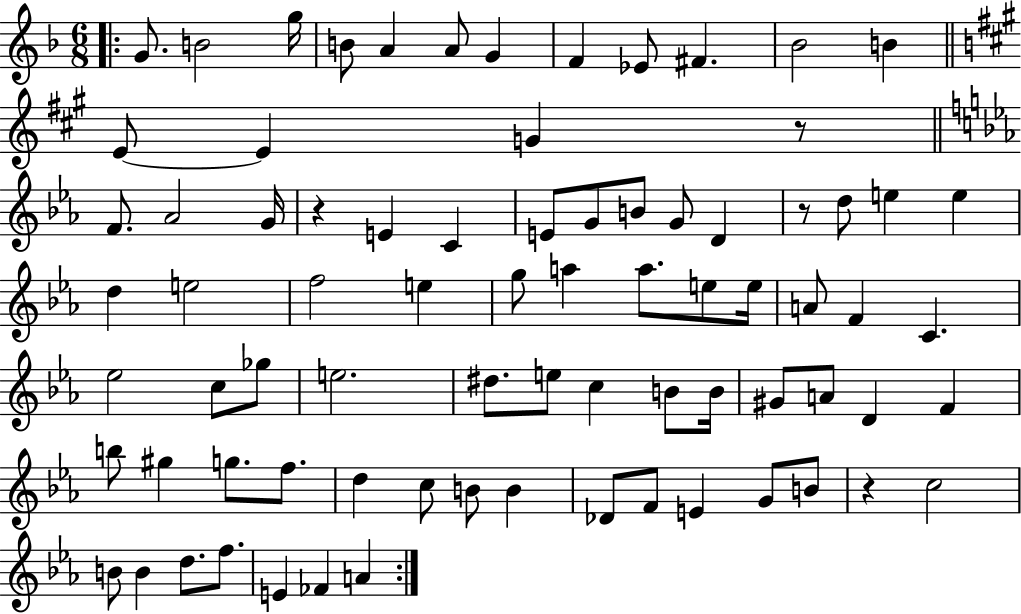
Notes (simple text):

G4/e. B4/h G5/s B4/e A4/q A4/e G4/q F4/q Eb4/e F#4/q. Bb4/h B4/q E4/e E4/q G4/q R/e F4/e. Ab4/h G4/s R/q E4/q C4/q E4/e G4/e B4/e G4/e D4/q R/e D5/e E5/q E5/q D5/q E5/h F5/h E5/q G5/e A5/q A5/e. E5/e E5/s A4/e F4/q C4/q. Eb5/h C5/e Gb5/e E5/h. D#5/e. E5/e C5/q B4/e B4/s G#4/e A4/e D4/q F4/q B5/e G#5/q G5/e. F5/e. D5/q C5/e B4/e B4/q Db4/e F4/e E4/q G4/e B4/e R/q C5/h B4/e B4/q D5/e. F5/e. E4/q Fb4/q A4/q